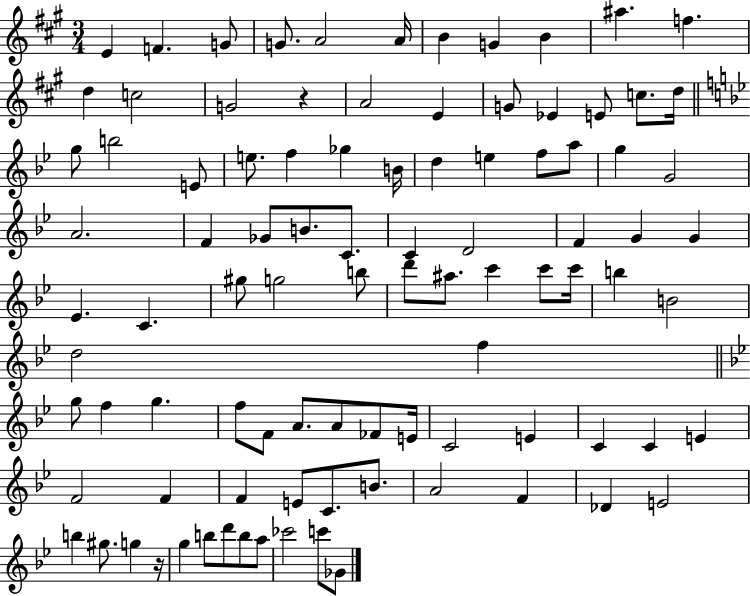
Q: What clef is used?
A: treble